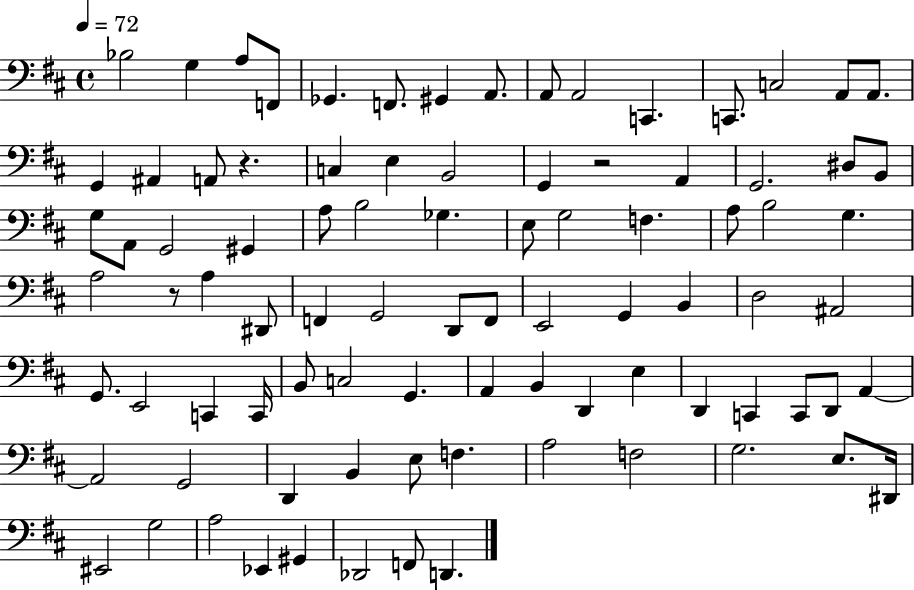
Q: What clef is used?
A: bass